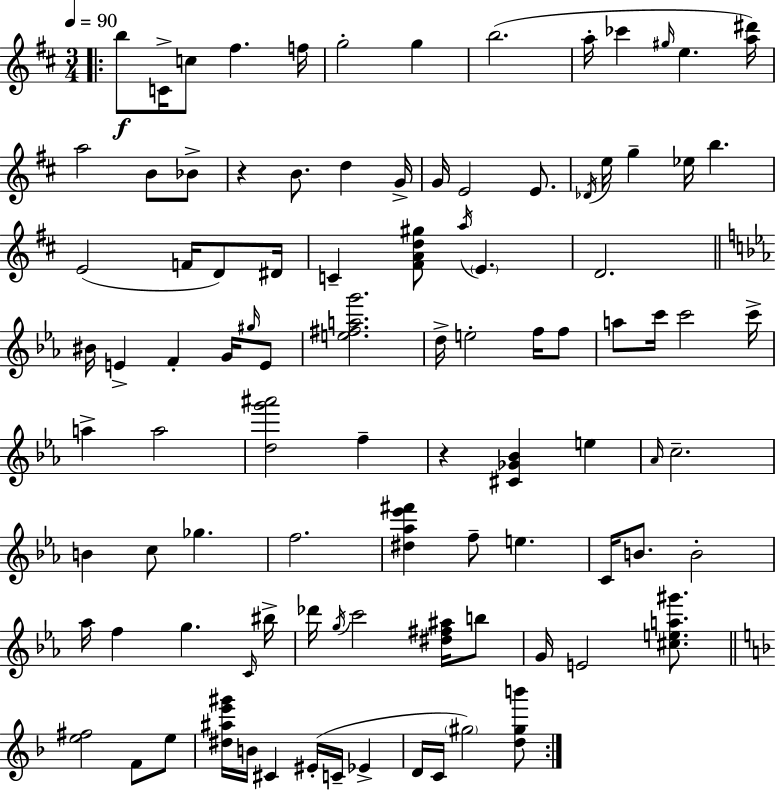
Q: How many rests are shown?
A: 2